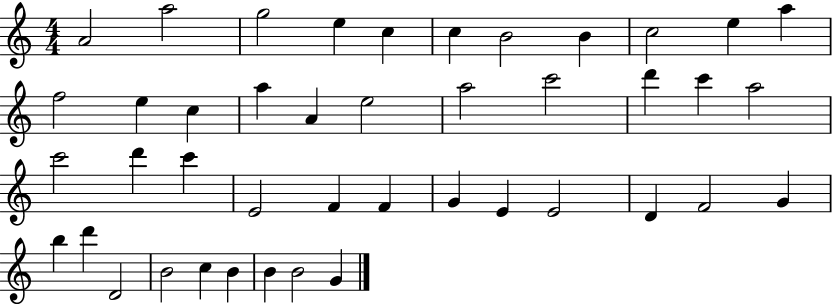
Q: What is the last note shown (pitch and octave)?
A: G4